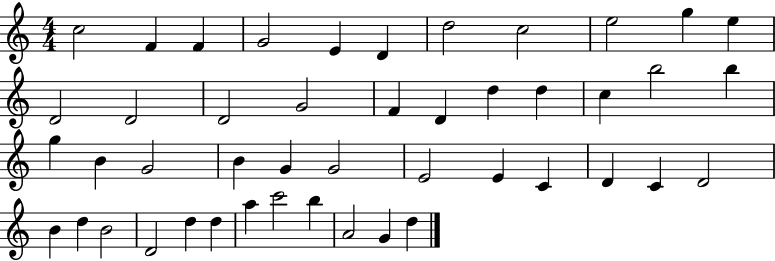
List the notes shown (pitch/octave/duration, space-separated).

C5/h F4/q F4/q G4/h E4/q D4/q D5/h C5/h E5/h G5/q E5/q D4/h D4/h D4/h G4/h F4/q D4/q D5/q D5/q C5/q B5/h B5/q G5/q B4/q G4/h B4/q G4/q G4/h E4/h E4/q C4/q D4/q C4/q D4/h B4/q D5/q B4/h D4/h D5/q D5/q A5/q C6/h B5/q A4/h G4/q D5/q